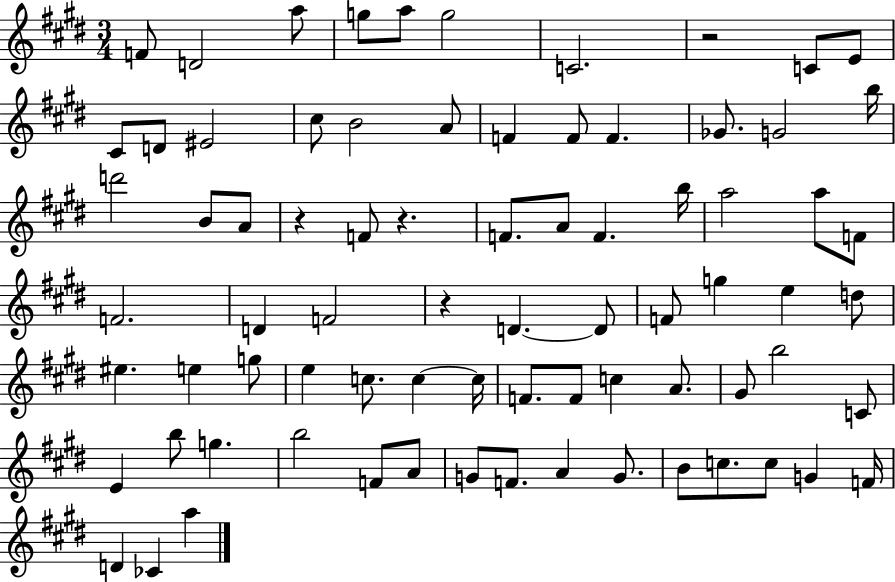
F4/e D4/h A5/e G5/e A5/e G5/h C4/h. R/h C4/e E4/e C#4/e D4/e E#4/h C#5/e B4/h A4/e F4/q F4/e F4/q. Gb4/e. G4/h B5/s D6/h B4/e A4/e R/q F4/e R/q. F4/e. A4/e F4/q. B5/s A5/h A5/e F4/e F4/h. D4/q F4/h R/q D4/q. D4/e F4/e G5/q E5/q D5/e E#5/q. E5/q G5/e E5/q C5/e. C5/q C5/s F4/e. F4/e C5/q A4/e. G#4/e B5/h C4/e E4/q B5/e G5/q. B5/h F4/e A4/e G4/e F4/e. A4/q G4/e. B4/e C5/e. C5/e G4/q F4/s D4/q Cb4/q A5/q